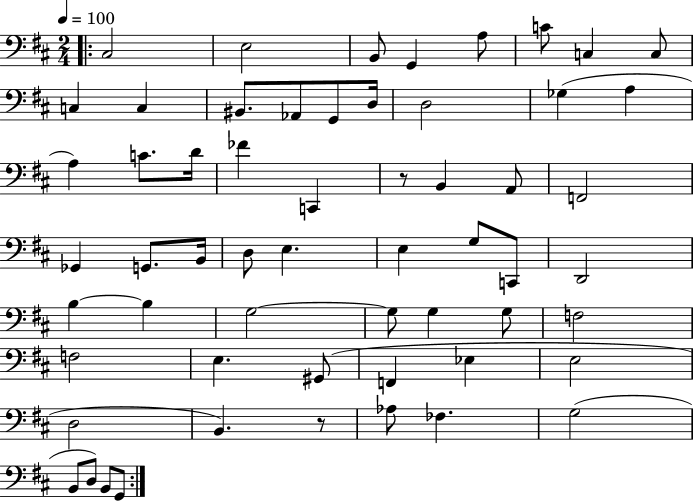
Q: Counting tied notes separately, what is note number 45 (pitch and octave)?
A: F2